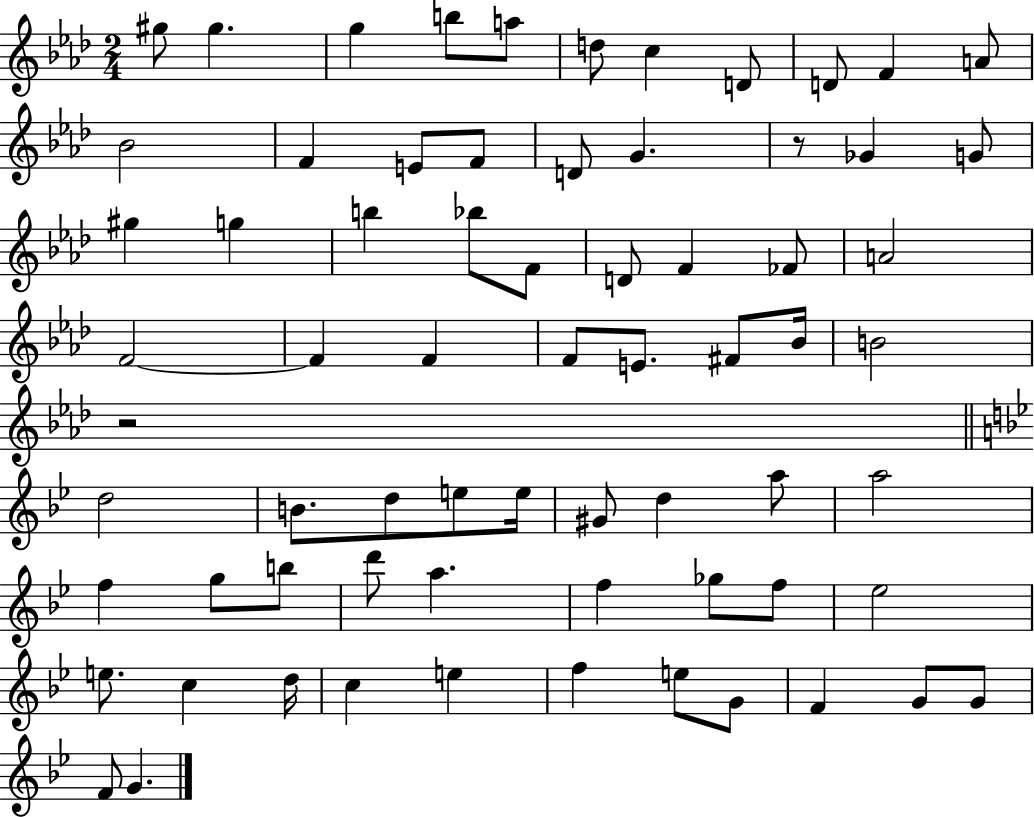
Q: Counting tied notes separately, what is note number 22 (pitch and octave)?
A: B5